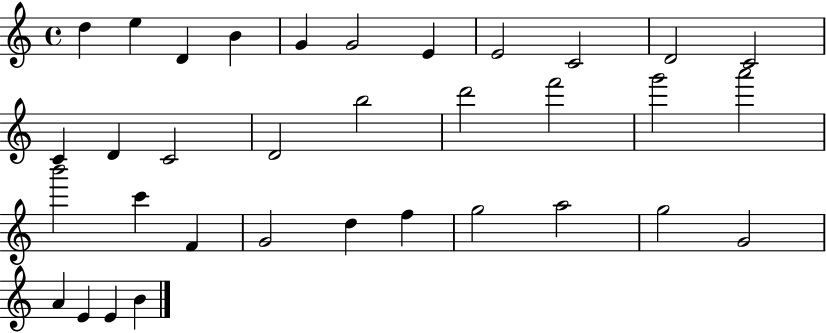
D5/q E5/q D4/q B4/q G4/q G4/h E4/q E4/h C4/h D4/h C4/h C4/q D4/q C4/h D4/h B5/h D6/h F6/h G6/h A6/h B6/h C6/q F4/q G4/h D5/q F5/q G5/h A5/h G5/h G4/h A4/q E4/q E4/q B4/q